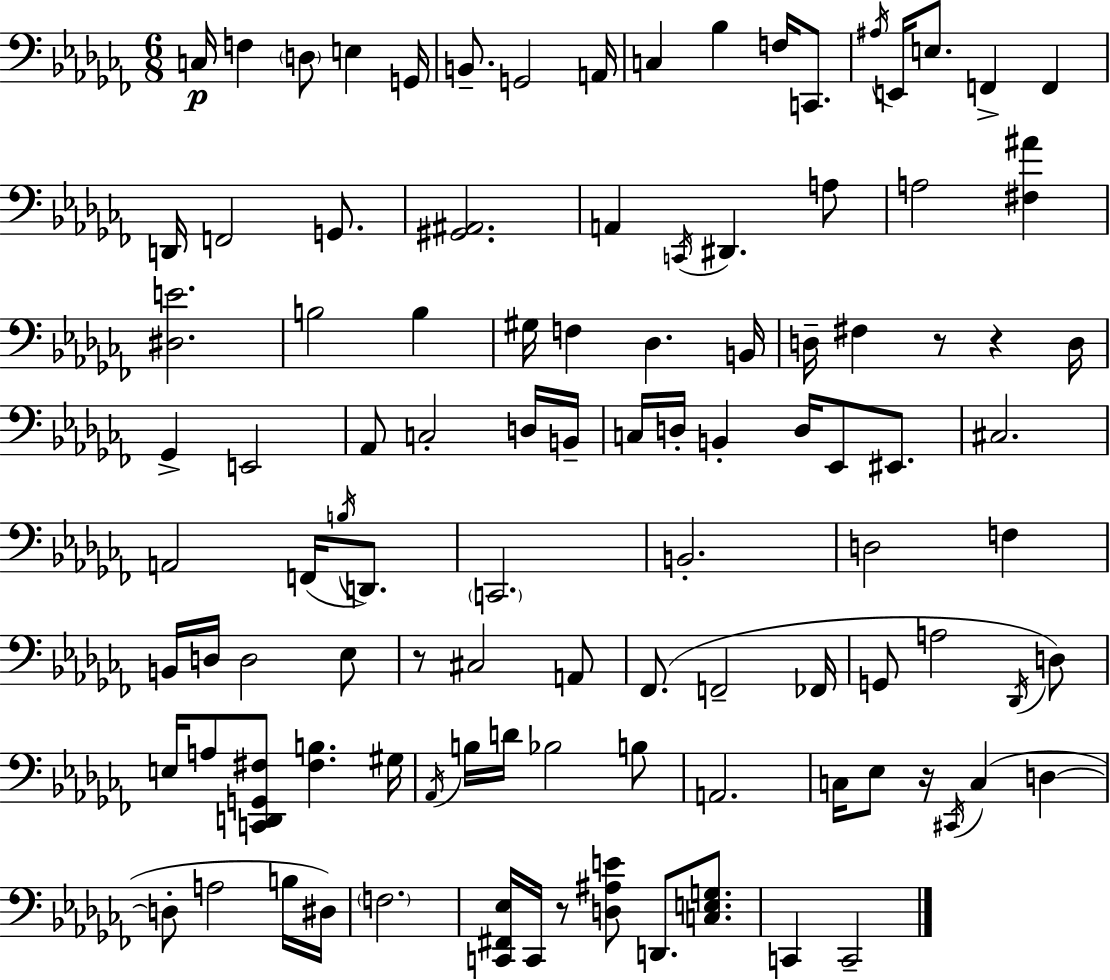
C3/s F3/q D3/e E3/q G2/s B2/e. G2/h A2/s C3/q Bb3/q F3/s C2/e. {A#3/s} E2/s E3/e. F2/q F2/q D2/s F2/h G2/e. [G#2,A#2]/h. A2/q {C2/s} D#2/q. A3/e A3/h [F#3,A#4]/q [D#3,E4]/h. B3/h B3/q G#3/s F3/q Db3/q. B2/s D3/s F#3/q R/e R/q D3/s Gb2/q E2/h Ab2/e C3/h D3/s B2/s C3/s D3/s B2/q D3/s Eb2/e E#2/e. C#3/h. A2/h F2/s {B3/s} D2/e. C2/h. B2/h. D3/h F3/q B2/s D3/s D3/h Eb3/e R/e C#3/h A2/e Fb2/e. F2/h Fb2/s G2/e A3/h {Db2/s} D3/e E3/s A3/e [C2,D2,G2,F#3]/e [F#3,B3]/q. G#3/s {Ab2/s} B3/s D4/s Bb3/h B3/e A2/h. C3/s Eb3/e R/s {C#2/s} C3/q D3/q D3/e A3/h B3/s D#3/s F3/h. [C2,F#2,Eb3]/s C2/s R/e [D3,A#3,E4]/e D2/e. [C3,E3,G3]/e. C2/q C2/h